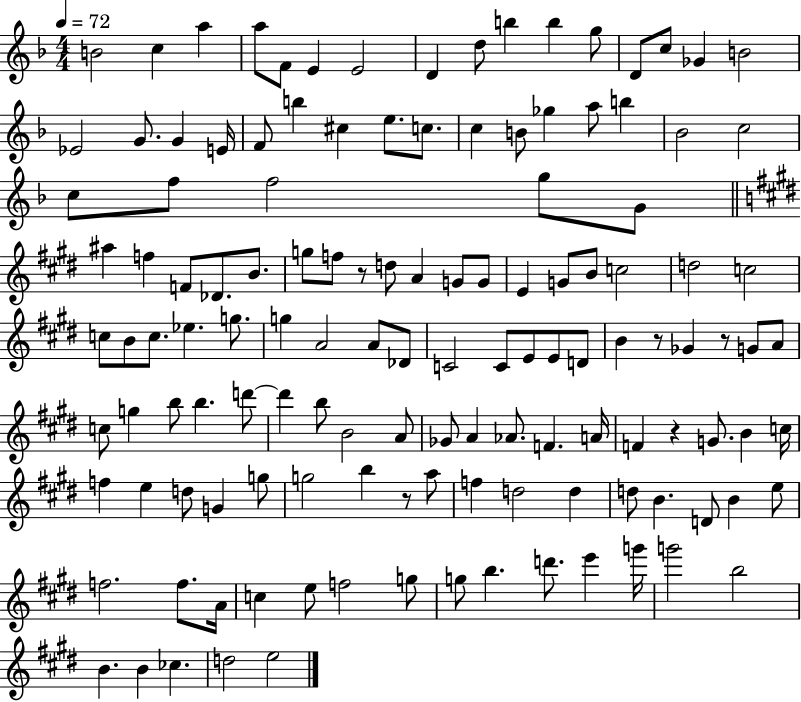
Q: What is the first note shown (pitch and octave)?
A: B4